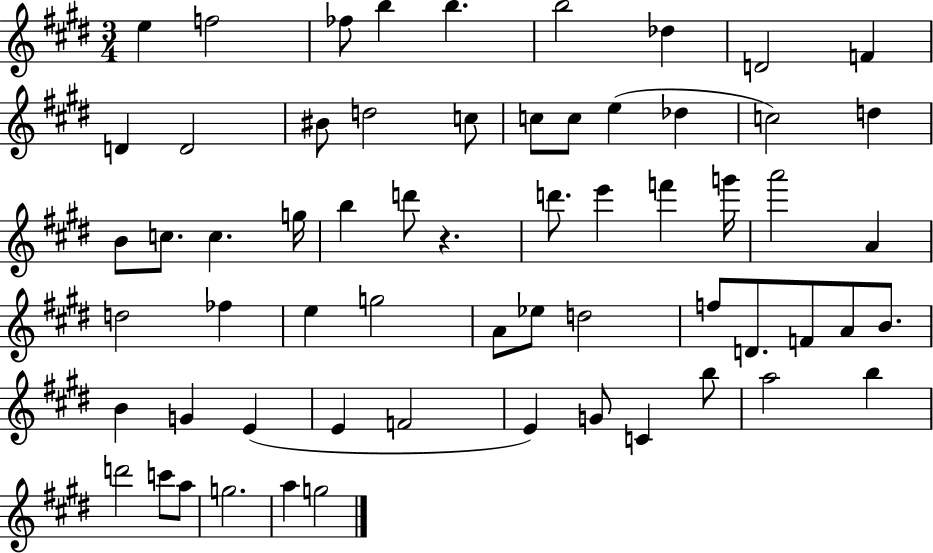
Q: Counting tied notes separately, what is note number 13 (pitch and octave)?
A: D5